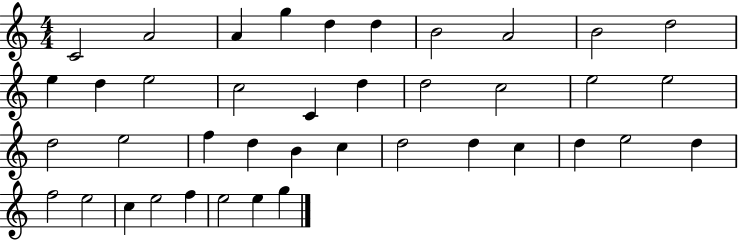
{
  \clef treble
  \numericTimeSignature
  \time 4/4
  \key c \major
  c'2 a'2 | a'4 g''4 d''4 d''4 | b'2 a'2 | b'2 d''2 | \break e''4 d''4 e''2 | c''2 c'4 d''4 | d''2 c''2 | e''2 e''2 | \break d''2 e''2 | f''4 d''4 b'4 c''4 | d''2 d''4 c''4 | d''4 e''2 d''4 | \break f''2 e''2 | c''4 e''2 f''4 | e''2 e''4 g''4 | \bar "|."
}